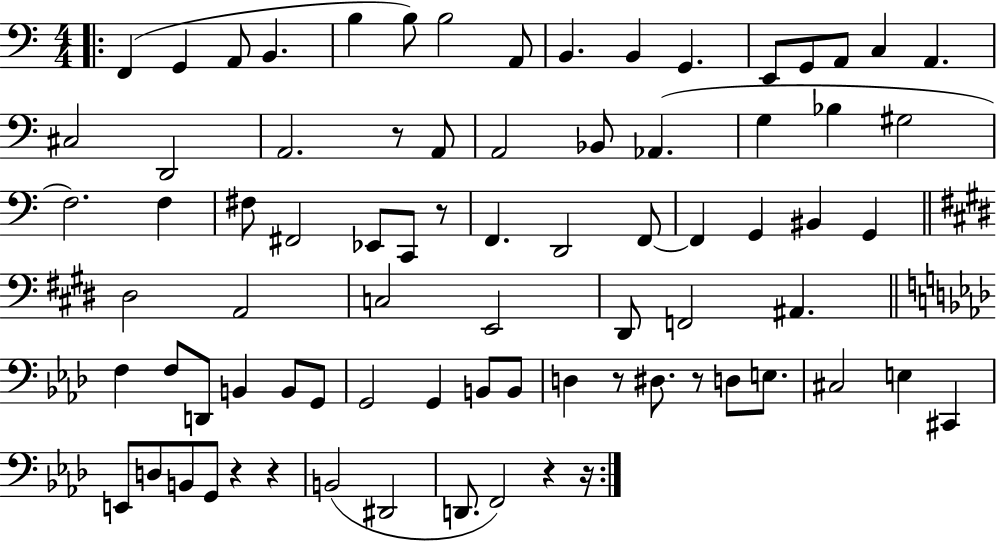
F2/q G2/q A2/e B2/q. B3/q B3/e B3/h A2/e B2/q. B2/q G2/q. E2/e G2/e A2/e C3/q A2/q. C#3/h D2/h A2/h. R/e A2/e A2/h Bb2/e Ab2/q. G3/q Bb3/q G#3/h F3/h. F3/q F#3/e F#2/h Eb2/e C2/e R/e F2/q. D2/h F2/e F2/q G2/q B#2/q G2/q D#3/h A2/h C3/h E2/h D#2/e F2/h A#2/q. F3/q F3/e D2/e B2/q B2/e G2/e G2/h G2/q B2/e B2/e D3/q R/e D#3/e. R/e D3/e E3/e. C#3/h E3/q C#2/q E2/e D3/e B2/e G2/e R/q R/q B2/h D#2/h D2/e. F2/h R/q R/s